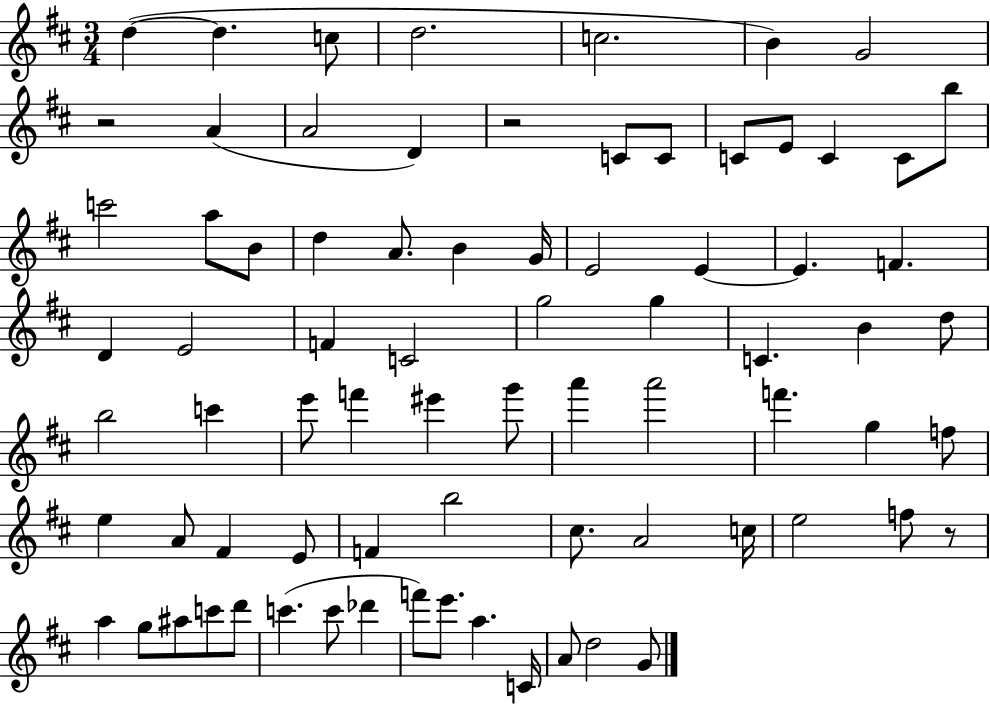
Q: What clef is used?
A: treble